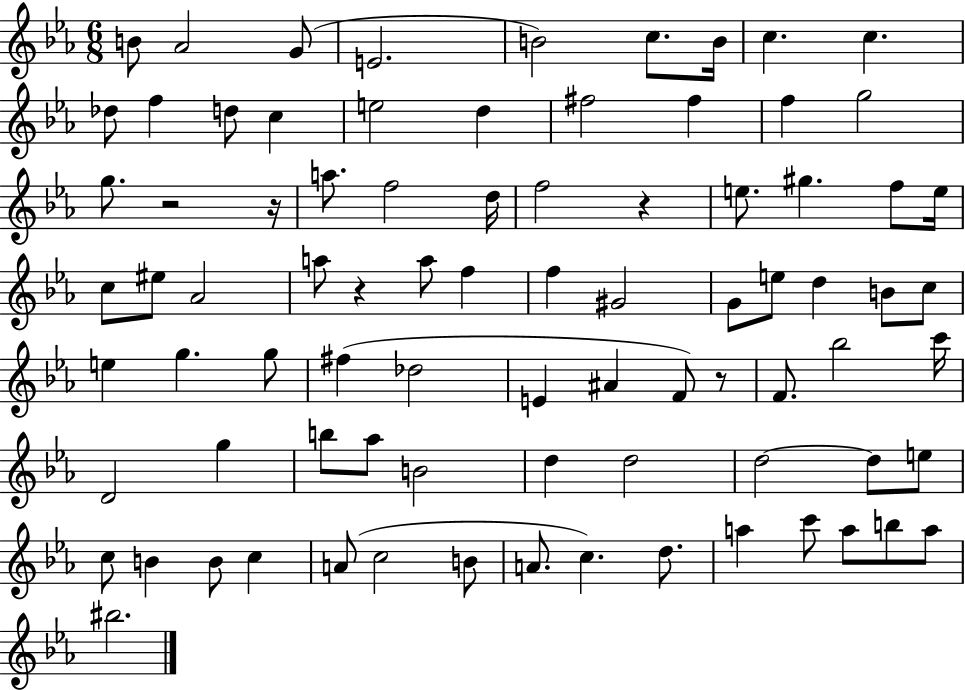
B4/e Ab4/h G4/e E4/h. B4/h C5/e. B4/s C5/q. C5/q. Db5/e F5/q D5/e C5/q E5/h D5/q F#5/h F#5/q F5/q G5/h G5/e. R/h R/s A5/e. F5/h D5/s F5/h R/q E5/e. G#5/q. F5/e E5/s C5/e E#5/e Ab4/h A5/e R/q A5/e F5/q F5/q G#4/h G4/e E5/e D5/q B4/e C5/e E5/q G5/q. G5/e F#5/q Db5/h E4/q A#4/q F4/e R/e F4/e. Bb5/h C6/s D4/h G5/q B5/e Ab5/e B4/h D5/q D5/h D5/h D5/e E5/e C5/e B4/q B4/e C5/q A4/e C5/h B4/e A4/e. C5/q. D5/e. A5/q C6/e A5/e B5/e A5/e B#5/h.